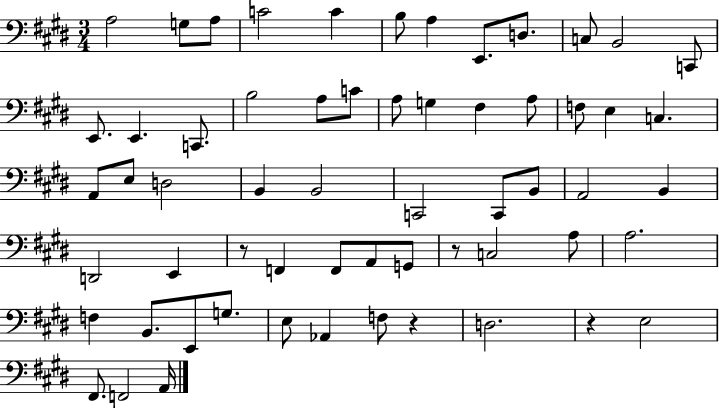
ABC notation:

X:1
T:
M:3/4
L:1/8
K:E clef=bass
A,4 =G, A, | =C4 =C2 | B, A,2 E,,3/2 =D,3/2 | =C, B,,4 =C,, |
E,,3/2 E,,3 =C,,3/2 | B,4 A, =C | A, =G,2 F,2 A, | =F, E,2 =C,3 |
A,, E, =D,4 | B,,2 B,,4 | =C,,4 =C,, B,, | A,,4 B,,2 |
=D,,4 E,,2 | z =F,,2 =F,, A,, =G,, | z =C,4 A, | A,6 |
=F,2 B,,3/2 E,, =G,3/2 | E, _A,,2 =F, z2 | =D,6 | z2 E,4 |
F,,3/2 =F,,4 A,,/2 |]